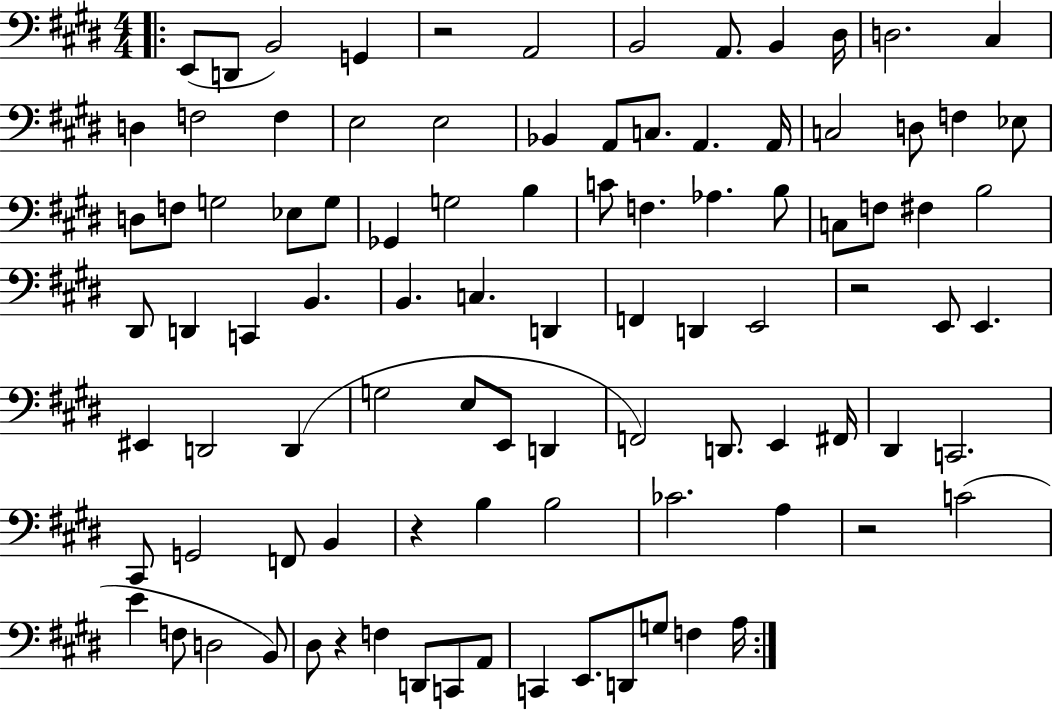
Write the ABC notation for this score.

X:1
T:
M:4/4
L:1/8
K:E clef=bass
|: (E,, =D,, B,,4) =G,,2 | z4 A,,4 | B,,4 A,,3/2 B,,2 D,/2 | =D,6 C,2 |
=D,2 =F,4 =F,2 | E,4 E,4 | _B,,2 A,, =C,3/2 A,,3 A,,/2 | =C,4 =D, =F,2 _E, |
=D, =F, =G,4 _E, =G, | _G,,2 =G,4 B,2 | =C =F,3 _A,3 B, | =C, =F, ^F,2 B,4 |
D,, =D,,2 =C,,2 B,,3 | B,,3 =C,3 =D,,2 | =F,,2 =D,,2 E,,4 | z4 E,, E,,3 |
^E,,2 =D,,4 (=D,,2 | =G,4 E, E,, =D,,2 | =F,,4) =D,,3/2 E,,2 ^F,,/2 | D,,2 =C,,6 |
C,, =G,,4 =F,, B,,2 | z2 B,2 B,4 | _C6 A,2 | z4 (=C4 |
E2 =F, =D,4 B,,) | D, z2 =F,2 =D,, =C,, A,, | =C,,2 E,,3/2 =D,, =G, =F,2 A,/2 :|